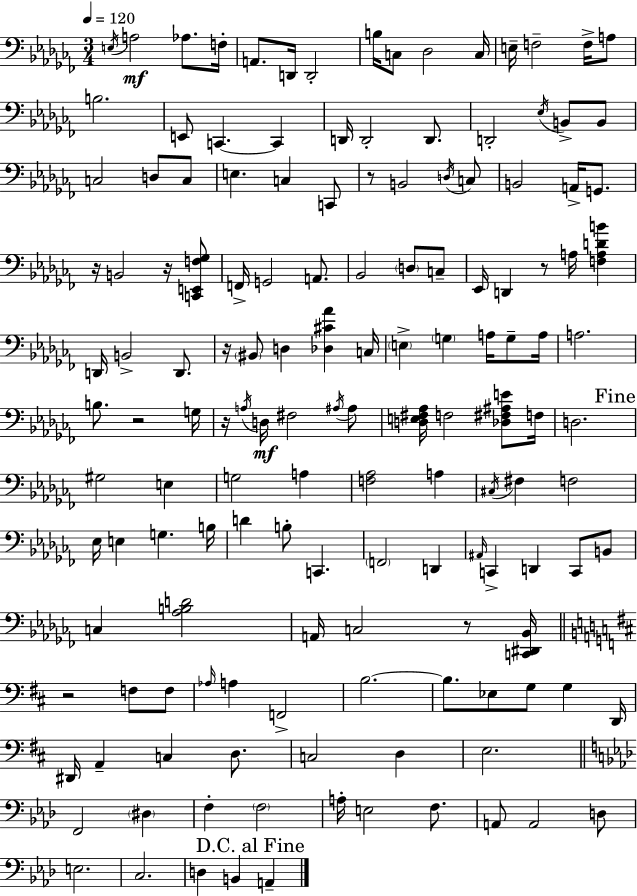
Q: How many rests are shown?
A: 9